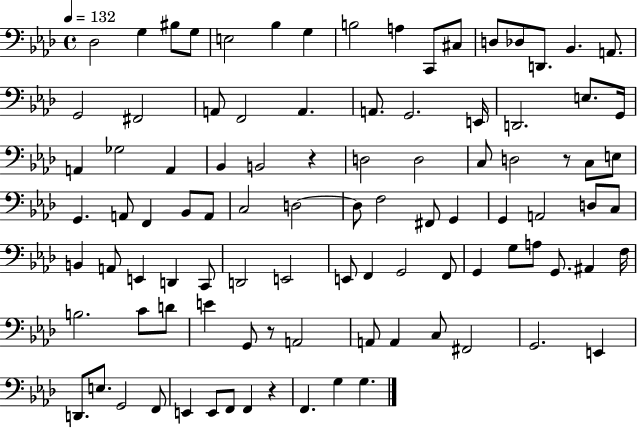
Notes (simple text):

Db3/h G3/q B#3/e G3/e E3/h Bb3/q G3/q B3/h A3/q C2/e C#3/e D3/e Db3/e D2/e. Bb2/q. A2/e. G2/h F#2/h A2/e F2/h A2/q. A2/e. G2/h. E2/s D2/h. E3/e. G2/s A2/q Gb3/h A2/q Bb2/q B2/h R/q D3/h D3/h C3/e D3/h R/e C3/e E3/e G2/q. A2/e F2/q Bb2/e A2/e C3/h D3/h D3/e F3/h F#2/e G2/q G2/q A2/h D3/e C3/e B2/q A2/e E2/q D2/q C2/e D2/h E2/h E2/e F2/q G2/h F2/e G2/q G3/e A3/e G2/e. A#2/q F3/s B3/h. C4/e D4/e E4/q G2/e R/e A2/h A2/e A2/q C3/e F#2/h G2/h. E2/q D2/e. E3/e. G2/h F2/e E2/q E2/e F2/e F2/q R/q F2/q. G3/q G3/q.